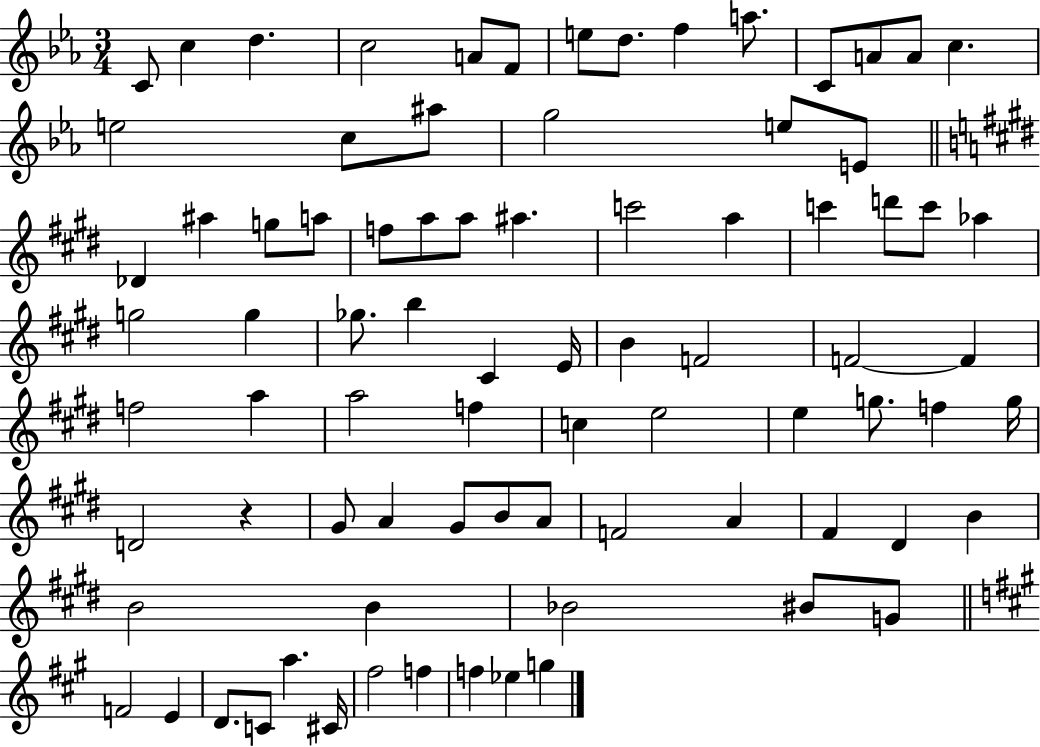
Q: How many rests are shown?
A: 1